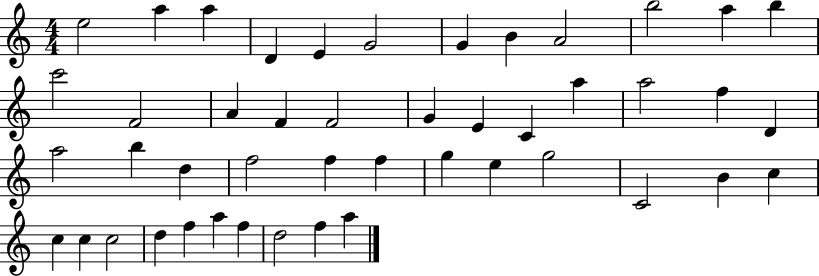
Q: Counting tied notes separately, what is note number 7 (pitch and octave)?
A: G4